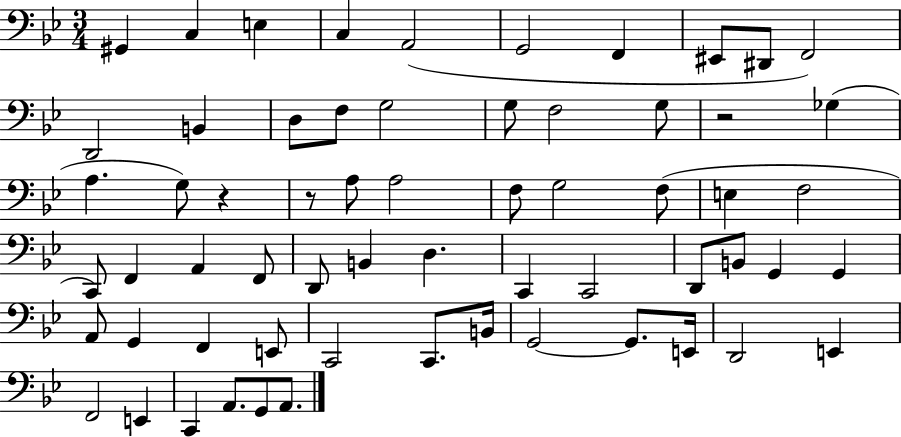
{
  \clef bass
  \numericTimeSignature
  \time 3/4
  \key bes \major
  gis,4 c4 e4 | c4 a,2( | g,2 f,4 | eis,8 dis,8 f,2) | \break d,2 b,4 | d8 f8 g2 | g8 f2 g8 | r2 ges4( | \break a4. g8) r4 | r8 a8 a2 | f8 g2 f8( | e4 f2 | \break c,8) f,4 a,4 f,8 | d,8 b,4 d4. | c,4 c,2 | d,8 b,8 g,4 g,4 | \break a,8 g,4 f,4 e,8 | c,2 c,8. b,16 | g,2~ g,8. e,16 | d,2 e,4 | \break f,2 e,4 | c,4 a,8. g,8 a,8. | \bar "|."
}